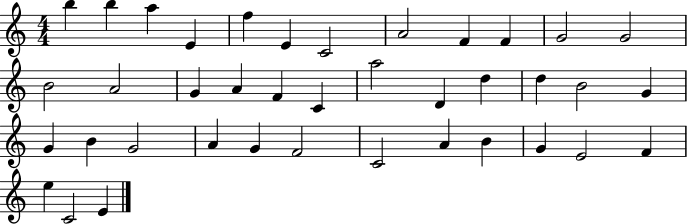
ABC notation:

X:1
T:
M:4/4
L:1/8
K:C
b2 b2 a2 E2 | f2 E2 C4 | A4 F2 F2 | G4 G4 |
B4 A4 | G2 A2 F2 C2 | a4 D2 d2 | d2 B4 G2 |
G2 B2 G4 | A2 G2 F4 | C4 A2 B2 | G2 E4 F2 |
e2 C4 E2 |]